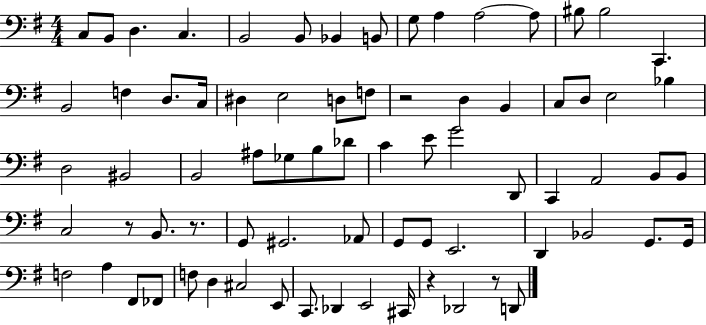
X:1
T:
M:4/4
L:1/8
K:G clef=bass
C, B,, D,3 C,3 | B,,4 B,, _B,,2 =B,, | G, A,2 A,4- A, | ^B, ^B,4 C,,3 |
B,,4 =F,2 D,3/2 C,/2 | ^D,2 E,4 =D, =F, | z4 D,2 B,,2 | C, D, E,4 _B,2 |
D,4 ^B,,4 | B,,4 ^A, _G, B, _D | C2 E G4 D,, | C,,2 A,,4 B,, B,, |
C,4 z B,,3/2 z3/2 | G,, ^G,,6 _A,, | G,, G,, E,,6 | D,,2 _B,,4 G,,3/2 G,,/2 |
=F,4 A,2 ^F,, _F,, | =F, D,2 ^C,4 E,, | C,,3/2 _D,,2 E,,4 ^C,,/2 | z2 _D,,4 z =D,, |]